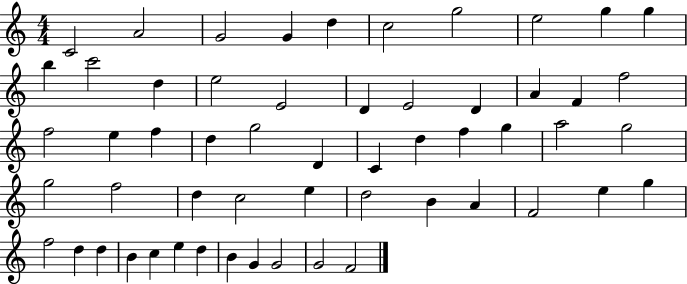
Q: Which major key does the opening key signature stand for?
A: C major